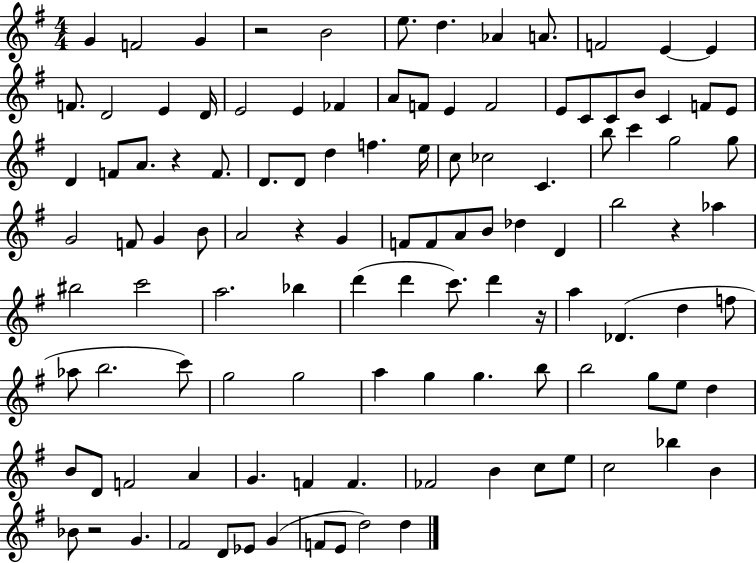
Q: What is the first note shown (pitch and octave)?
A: G4